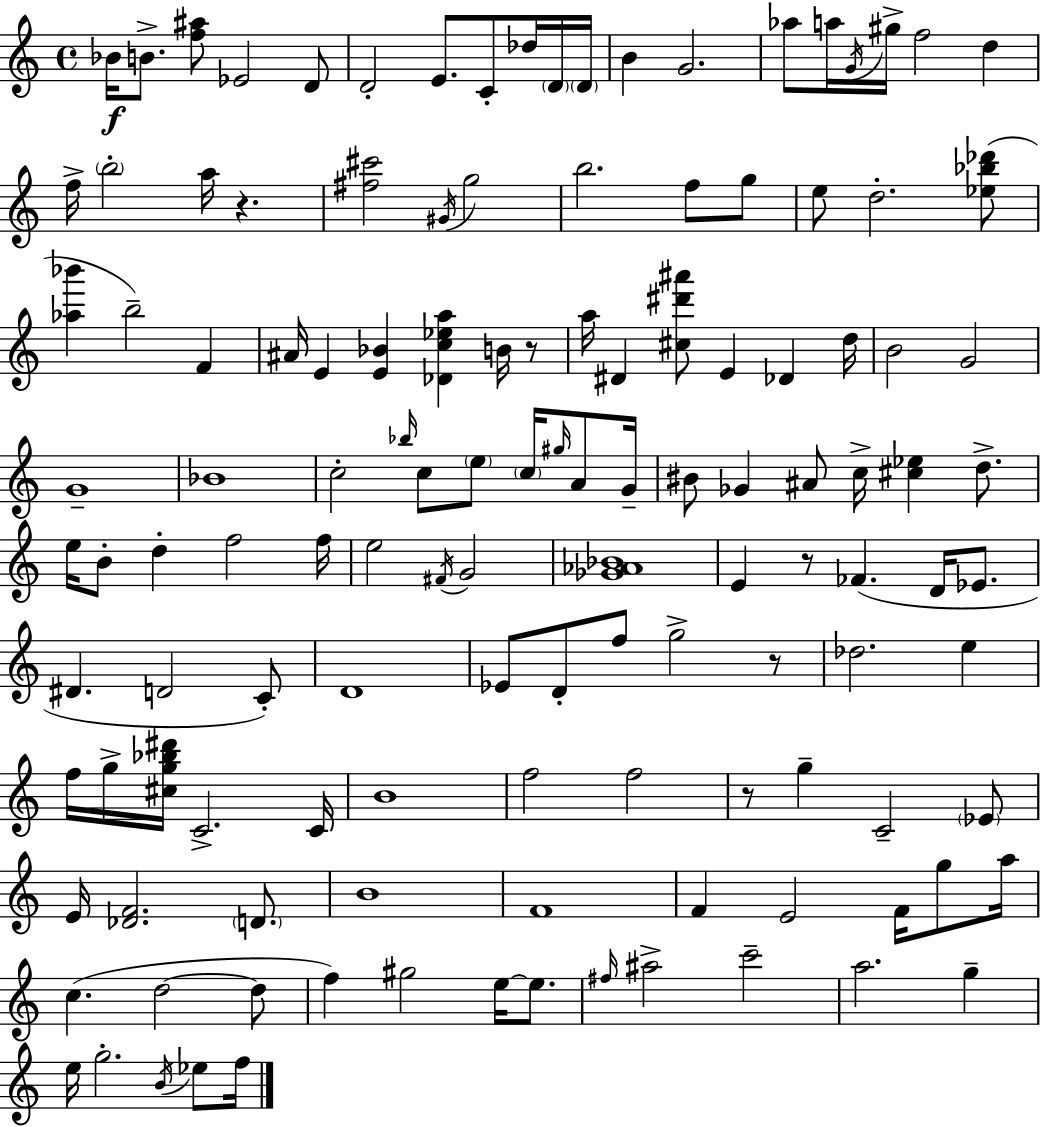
Bb4/s B4/e. [F5,A#5]/e Eb4/h D4/e D4/h E4/e. C4/e Db5/s D4/s D4/s B4/q G4/h. Ab5/e A5/s {G4/s} G#5/s F5/h D5/q F5/s B5/h A5/s R/q. [F#5,C#6]/h {G#4/s} G5/h B5/h. F5/e G5/e E5/e D5/h. [Eb5,Bb5,Db6]/e [Ab5,Bb6]/q B5/h F4/q A#4/s E4/q [E4,Bb4]/q [Db4,C5,Eb5,A5]/q B4/s R/e A5/s D#4/q [C#5,D#6,A#6]/e E4/q Db4/q D5/s B4/h G4/h G4/w Bb4/w C5/h {Bb5/s} C5/e E5/e C5/s {G#5/s} A4/e G4/s B#4/e Gb4/q A#4/e C5/s [C#5,Eb5]/q D5/e. E5/s B4/e D5/q F5/h F5/s E5/h {F#4/s} G4/h [Gb4,Ab4,Bb4]/w E4/q R/e Fb4/q. D4/s Eb4/e. D#4/q. D4/h C4/e D4/w Eb4/e D4/e F5/e G5/h R/e Db5/h. E5/q F5/s G5/s [C#5,G5,Bb5,D#6]/s C4/h. C4/s B4/w F5/h F5/h R/e G5/q C4/h Eb4/e E4/s [Db4,F4]/h. D4/e. B4/w F4/w F4/q E4/h F4/s G5/e A5/s C5/q. D5/h D5/e F5/q G#5/h E5/s E5/e. {F#5/s} A#5/h C6/h A5/h. G5/q E5/s G5/h. {B4/s} Eb5/e F5/s